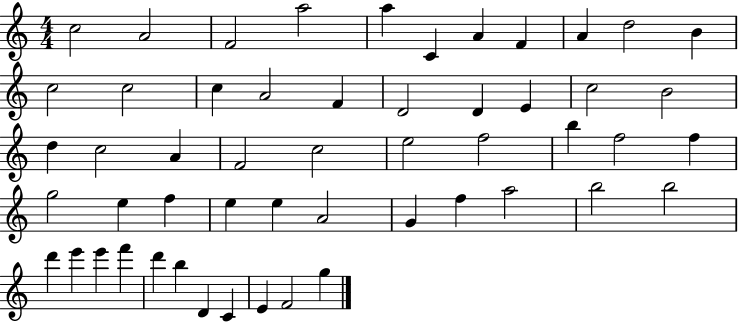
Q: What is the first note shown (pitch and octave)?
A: C5